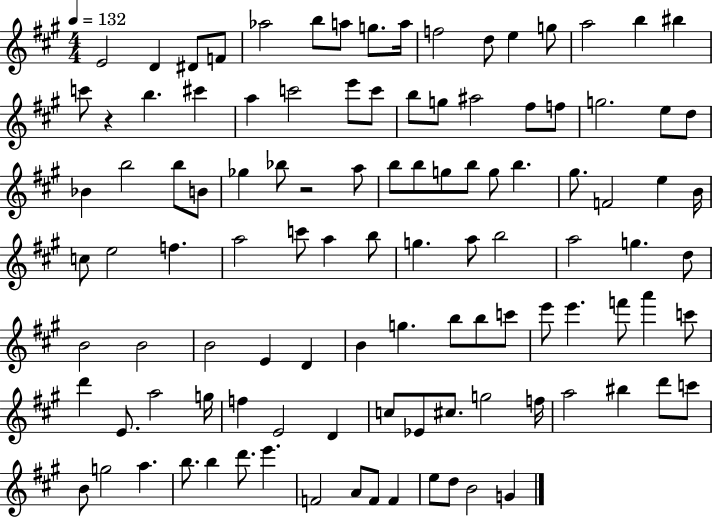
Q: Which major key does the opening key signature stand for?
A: A major